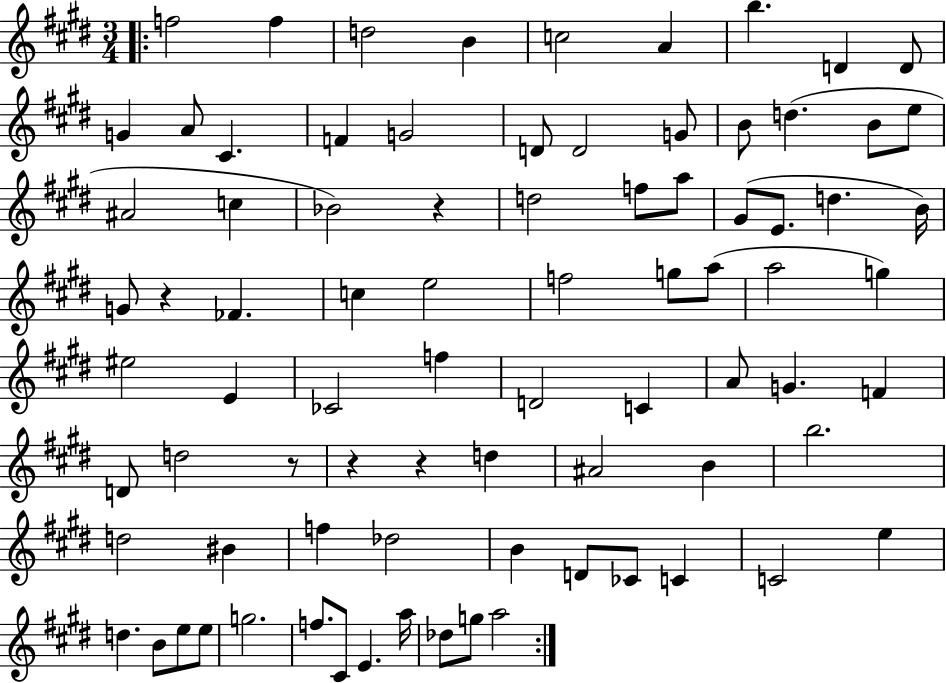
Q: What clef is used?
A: treble